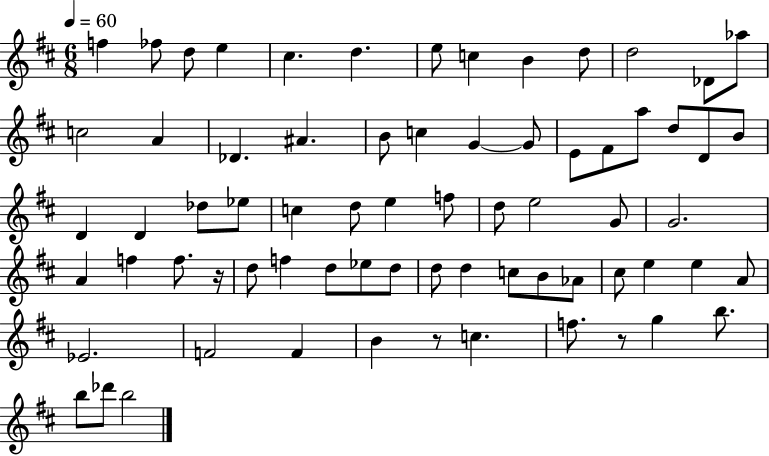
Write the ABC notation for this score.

X:1
T:
M:6/8
L:1/8
Q:1/4=60
K:D
=f2 _f d e2 | c3 d3 | e =c2 B2 d | d4 _D _a |
=c4 A2 | _D3 ^A3 | B =c2 G2- G | E F a d D B |
D2 D2 _d _e | =c2 d e2 =f | d e4 G | G6 |
A2 =f2 =f3/2 z/2 | d =f2 d _e d | d d2 =c B _A | c e2 e2 A |
_E6 | =F4 =F2 | B2 z =c3 | =f3/2 z g2 b3/2 |
b _d' b4 |]